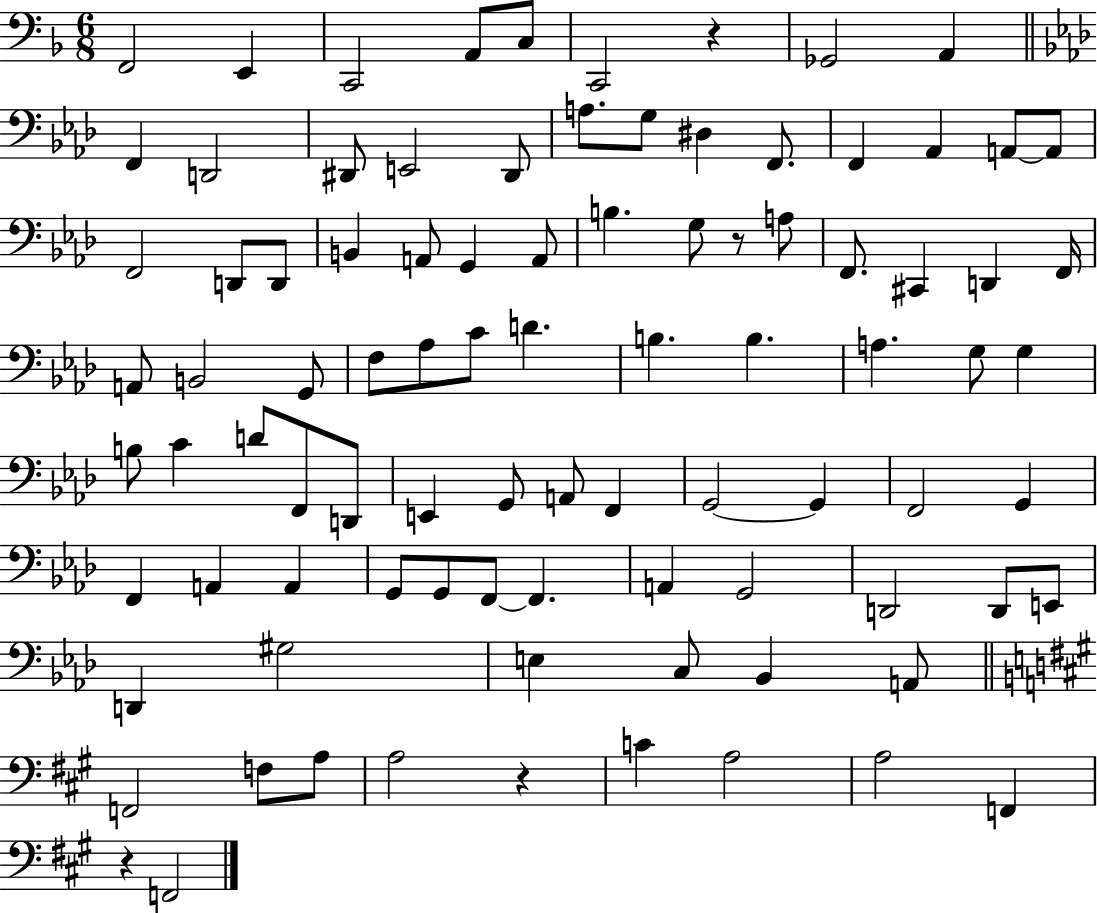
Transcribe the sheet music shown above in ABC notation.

X:1
T:
M:6/8
L:1/8
K:F clef=bass
F,,4 E,,2 | C,,4 A,, C, | C,,4 z2 | _G,,4 A,,2 ||
K:Fm clef=bass
F,,2 =D,,4 | ^D,, =E,,4 ^D,, | =A,3/2 G, ^D,2 F,,3/2 | F,,2 A,,2 =A,,- =A,, |
F,,4 =D,, =D,, | =B,,2 =A,, G,,2 =A,, | =B,3 G, z =A, | F,,3/2 ^C,,2 =D,,2 F,,/2 |
=A,, =B,,4 G,, | F, A, C =D3 | =B,3 =B,3 | =A,3 G, G,2 |
=B, C2 =D F,, =D,, | =E,,2 G,, =A,, F,,2 | G,,4- G,,2 | F,,4 G,,2 |
F,,2 =A,,2 =A,,2 | G,, G,, F,,- F,,3 | =A,,2 G,,4 | =D,,4 =D,, =E,, |
=D,,2 ^G,4 | =E,2 C, B,,2 =A,, ||
K:A clef=bass
=F,,4 =F, A, | A,4 z2 | =C2 A,4 | A,4 =F,,2 |
z2 =F,,4 |]